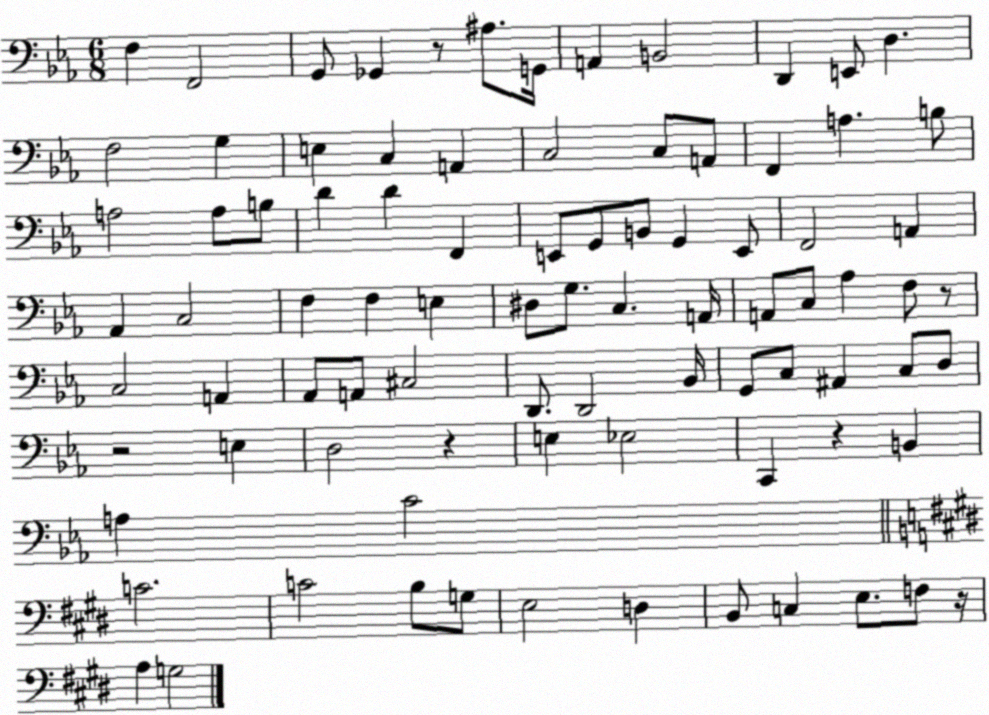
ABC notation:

X:1
T:
M:6/8
L:1/8
K:Eb clef=bass
F,2 F,,4 | G,, _G,,2 z ^A,3/2 =G,,/2 | =A,,2 =B,,4 | D,,2 =E,, D,3 |
F,4 G,2 | =E,2 C,2 =A,,2 | C,4 C, =A,, | F,,2 =A,3 =B, |
=A,4 =A, =B, | D2 D2 F,,2 | =E,, G,, =B,, G,,2 =E,, | F,,4 =A,,2 |
A,,2 C,4 | F,2 F,2 =E,2 | ^D, G,3/2 C,3 =A,,/2 | =A,, C, _A,2 F, z |
C,4 =A,,2 | A,, =A,, ^C,4 | D,,3/2 D,,4 B,,/2 | G,, C, ^A,,2 C, D, |
z4 =E,2 | D,4 z2 | =E,2 _E,4 | C,,2 z2 =B,,2 |
=A,2 C4 ||
K:E clef=bass
=C6 | =C4 B, =G, | E,4 =D,2 | B,, =C,2 E,3/2 =F, z/2 |
A,2 =G,4 |]